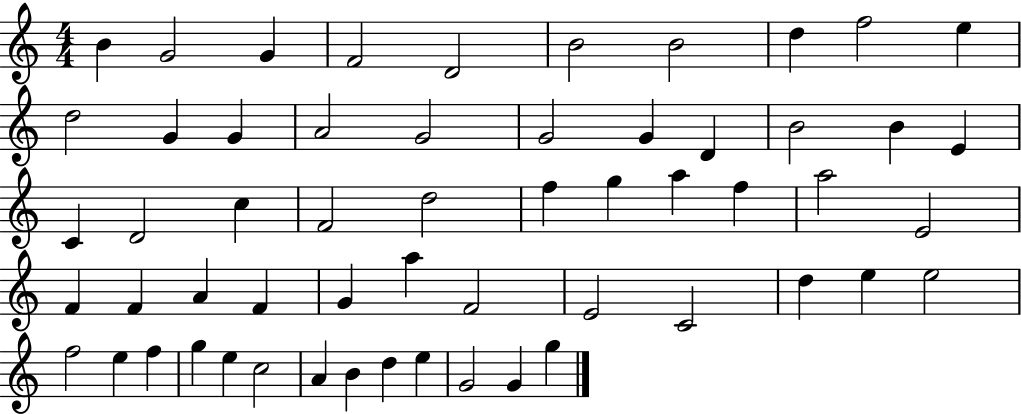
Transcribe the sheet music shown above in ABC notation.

X:1
T:
M:4/4
L:1/8
K:C
B2 G4 G2 | F4 D4 | B4 B4 | d2 f4 e2 |
d4 G2 G2 | A4 G4 | G4 G2 D2 | B4 B2 E2 |
C2 D4 c2 | F4 d4 | f2 g2 a2 f2 | a4 E4 |
F2 F2 A2 F2 | G2 a2 F4 | E4 C4 | d2 e2 e4 |
f4 e2 f2 | g2 e2 c4 | A2 B2 d2 e2 | G4 G2 g2 |]